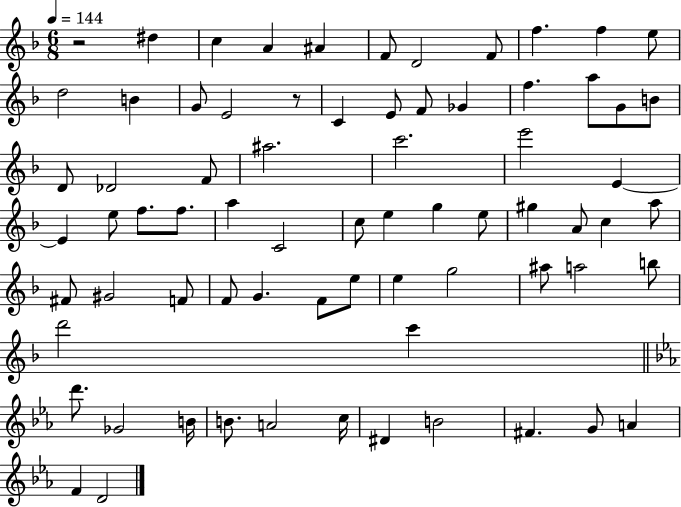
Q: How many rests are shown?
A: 2